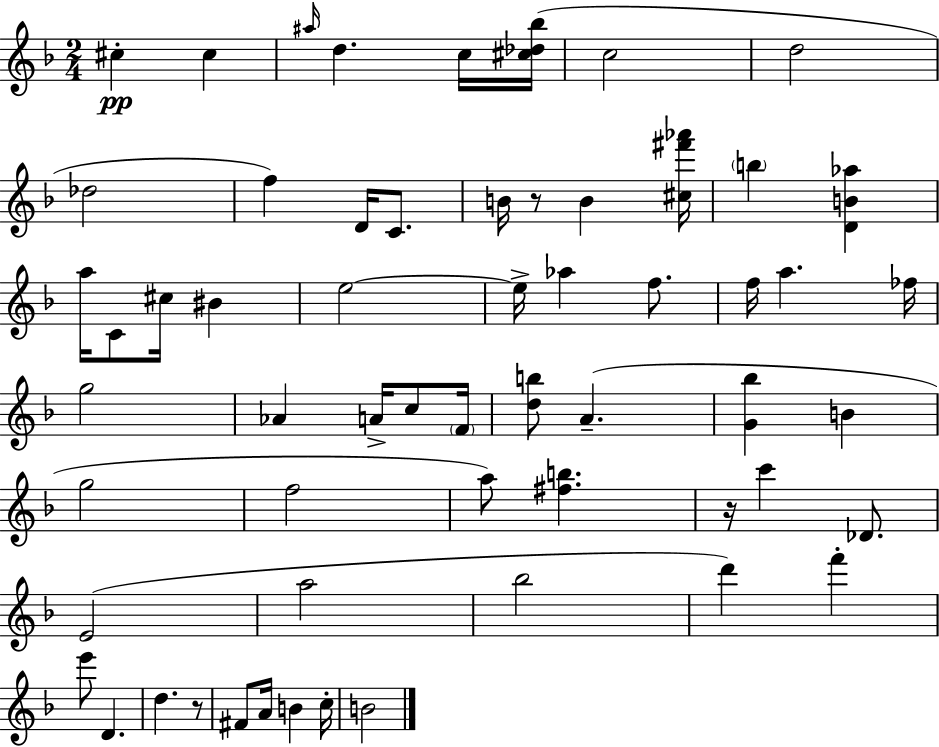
X:1
T:
M:2/4
L:1/8
K:F
!pp!.^c2 ^c2 | {^a/2} d3 c/2 ([^c_db]/2 | c4 | d4 |
_d4 | f2) D/2 C3/2 | =B/2 z =B2 [^c^f'_a']/2 | =b2 [D=B_a]2 |
a/2 C ^c/2 ^B2 | e4- | !accent!e/2 _a2 f3/2 | f/2 a3 _f/2 |
g4 | _A2 !accent!=A/2 c F/2 | [d=b] (!tenuto!A3 | [Gb]2 =B2 |
g4 | f4 | a) [^f=b]3 | z/2 c'2 _D3/2 |
(E4 | a4 | b4 | d'2) .f'2 |
e' D3 | d3 z | ^F A/2 =B2 .c/2 | =B4 |]